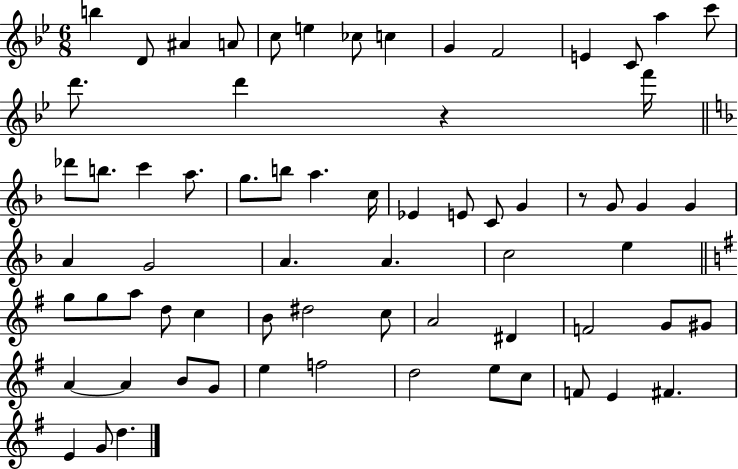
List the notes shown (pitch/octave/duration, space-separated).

B5/q D4/e A#4/q A4/e C5/e E5/q Cb5/e C5/q G4/q F4/h E4/q C4/e A5/q C6/e D6/e. D6/q R/q F6/s Db6/e B5/e. C6/q A5/e. G5/e. B5/e A5/q. C5/s Eb4/q E4/e C4/e G4/q R/e G4/e G4/q G4/q A4/q G4/h A4/q. A4/q. C5/h E5/q G5/e G5/e A5/e D5/e C5/q B4/e D#5/h C5/e A4/h D#4/q F4/h G4/e G#4/e A4/q A4/q B4/e G4/e E5/q F5/h D5/h E5/e C5/e F4/e E4/q F#4/q. E4/q G4/e D5/q.